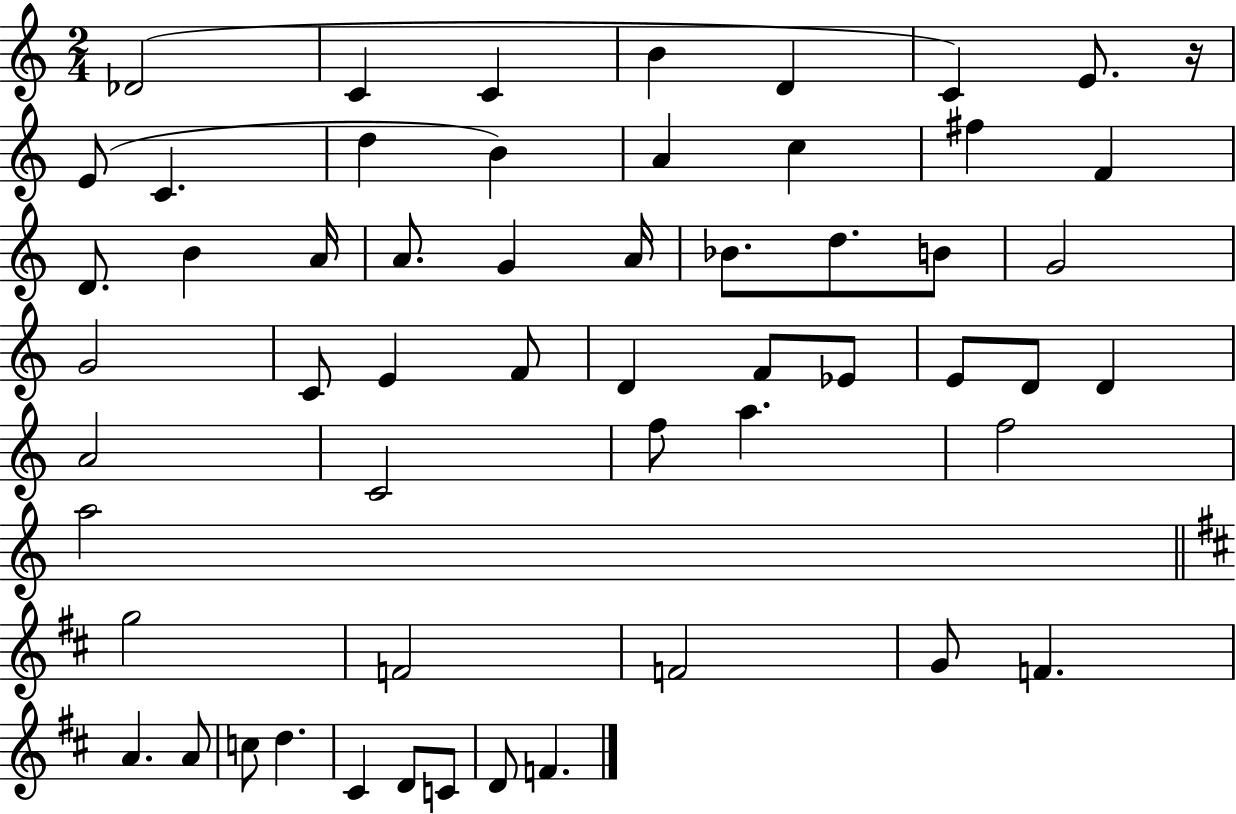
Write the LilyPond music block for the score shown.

{
  \clef treble
  \numericTimeSignature
  \time 2/4
  \key c \major
  des'2( | c'4 c'4 | b'4 d'4 | c'4) e'8. r16 | \break e'8( c'4. | d''4 b'4) | a'4 c''4 | fis''4 f'4 | \break d'8. b'4 a'16 | a'8. g'4 a'16 | bes'8. d''8. b'8 | g'2 | \break g'2 | c'8 e'4 f'8 | d'4 f'8 ees'8 | e'8 d'8 d'4 | \break a'2 | c'2 | f''8 a''4. | f''2 | \break a''2 | \bar "||" \break \key d \major g''2 | f'2 | f'2 | g'8 f'4. | \break a'4. a'8 | c''8 d''4. | cis'4 d'8 c'8 | d'8 f'4. | \break \bar "|."
}